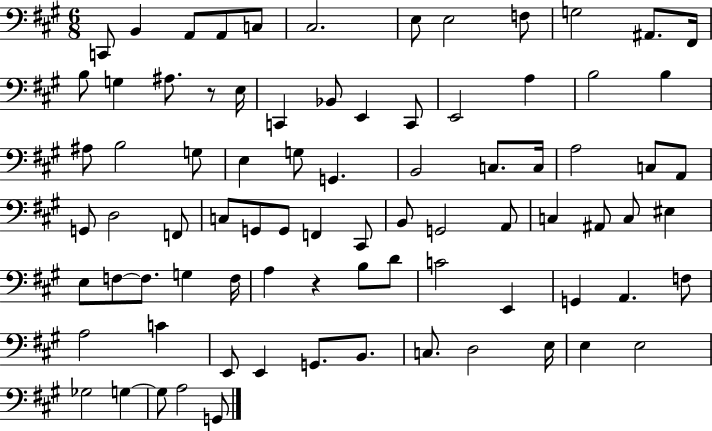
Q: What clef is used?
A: bass